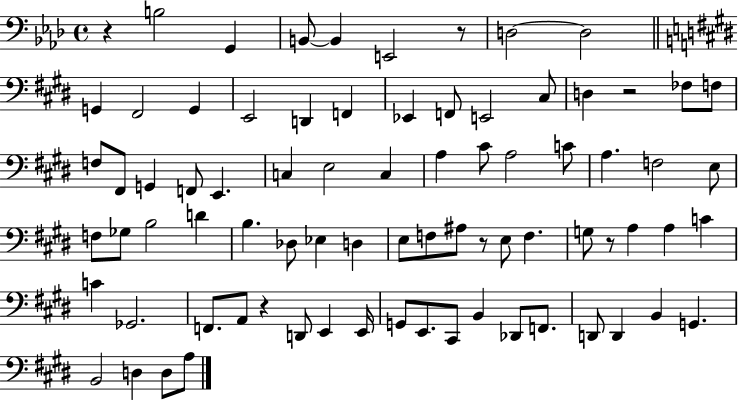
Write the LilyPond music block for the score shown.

{
  \clef bass
  \time 4/4
  \defaultTimeSignature
  \key aes \major
  r4 b2 g,4 | b,8~ b,4 e,2 r8 | d2~ d2 | \bar "||" \break \key e \major g,4 fis,2 g,4 | e,2 d,4 f,4 | ees,4 f,8 e,2 cis8 | d4 r2 fes8 f8 | \break f8 fis,8 g,4 f,8 e,4. | c4 e2 c4 | a4 cis'8 a2 c'8 | a4. f2 e8 | \break f8 ges8 b2 d'4 | b4. des8 ees4 d4 | e8 f8 ais8 r8 e8 f4. | g8 r8 a4 a4 c'4 | \break c'4 ges,2. | f,8. a,8 r4 d,8 e,4 e,16 | g,8 e,8. cis,8 b,4 des,8 f,8. | d,8 d,4 b,4 g,4. | \break b,2 d4 d8 a8 | \bar "|."
}